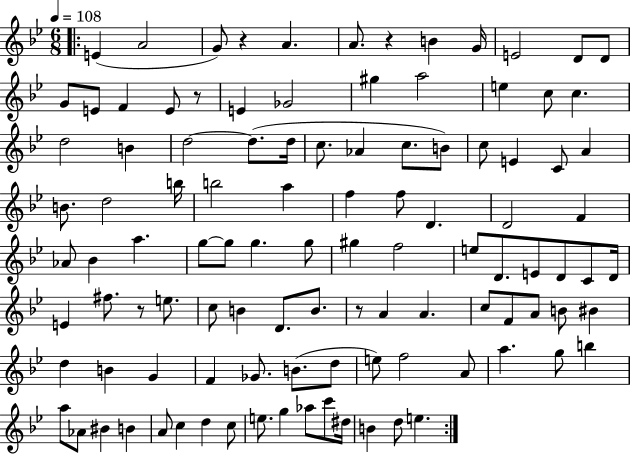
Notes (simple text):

E4/q A4/h G4/e R/q A4/q. A4/e. R/q B4/q G4/s E4/h D4/e D4/e G4/e E4/e F4/q E4/e R/e E4/q Gb4/h G#5/q A5/h E5/q C5/e C5/q. D5/h B4/q D5/h D5/e. D5/s C5/e. Ab4/q C5/e. B4/e C5/e E4/q C4/e A4/q B4/e. D5/h B5/s B5/h A5/q F5/q F5/e D4/q. D4/h F4/q Ab4/e Bb4/q A5/q. G5/e G5/e G5/q. G5/e G#5/q F5/h E5/e D4/e. E4/e D4/e C4/e D4/s E4/q F#5/e. R/e E5/e. C5/e B4/q D4/e. B4/e. R/e A4/q A4/q. C5/e F4/e A4/e B4/e B#4/q D5/q B4/q G4/q F4/q Gb4/e. B4/e. D5/e E5/e F5/h A4/e A5/q. G5/e B5/q A5/e Ab4/e B#4/q B4/q A4/e C5/q D5/q C5/e E5/e. G5/q Ab5/e C6/e D#5/s B4/q D5/e E5/q.